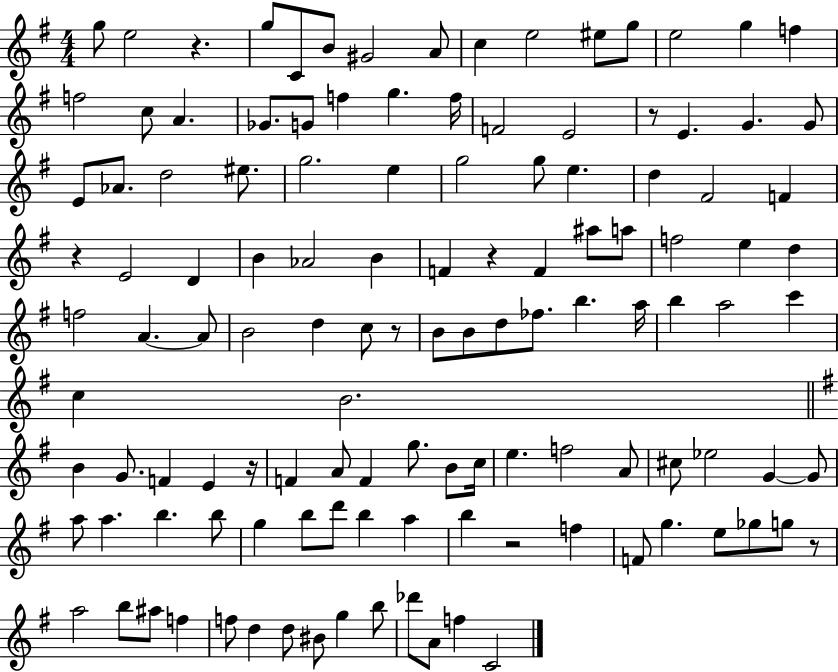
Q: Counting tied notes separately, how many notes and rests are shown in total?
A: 123